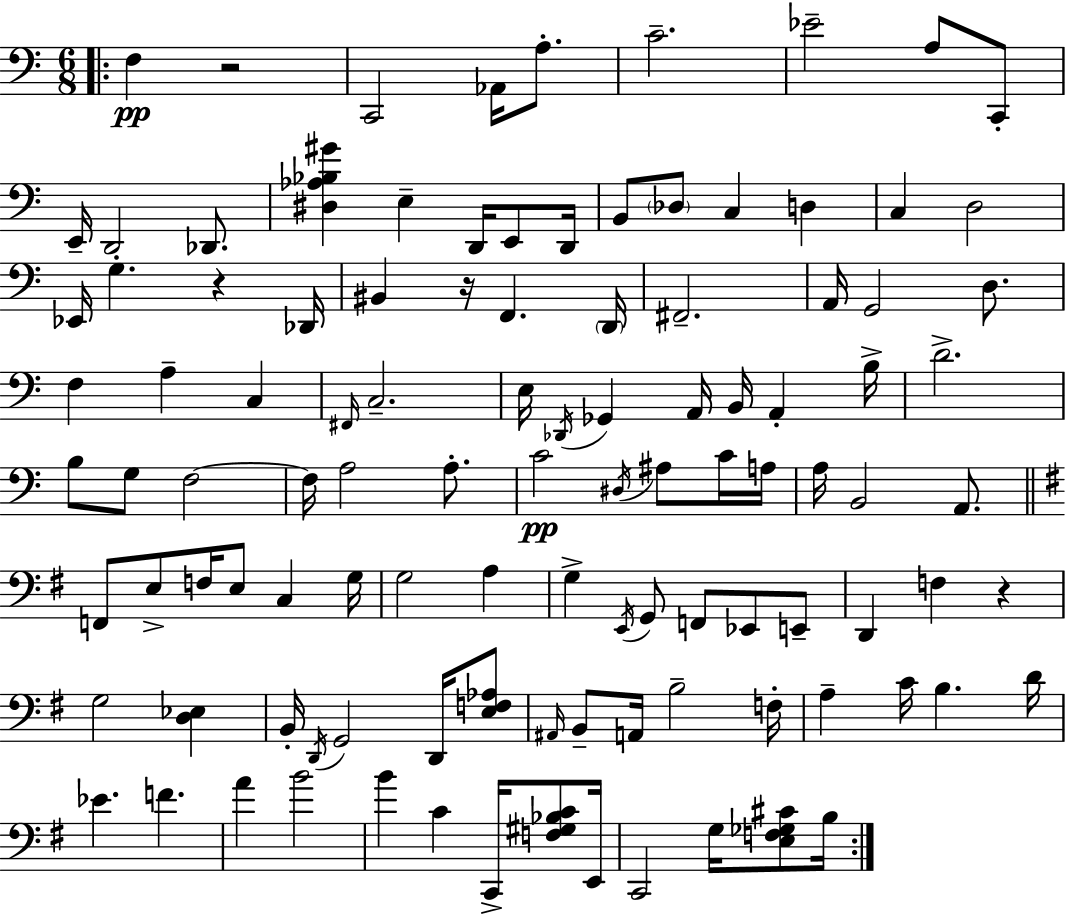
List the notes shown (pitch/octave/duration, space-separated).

F3/q R/h C2/h Ab2/s A3/e. C4/h. Eb4/h A3/e C2/e E2/s D2/h Db2/e. [D#3,Ab3,Bb3,G#4]/q E3/q D2/s E2/e D2/s B2/e Db3/e C3/q D3/q C3/q D3/h Eb2/s G3/q. R/q Db2/s B#2/q R/s F2/q. D2/s F#2/h. A2/s G2/h D3/e. F3/q A3/q C3/q {F#2/s} C3/h. E3/s {Db2/s} Gb2/q A2/s B2/s A2/q B3/s D4/h. B3/e G3/e F3/h F3/s A3/h A3/e. C4/h {D#3/s} A#3/e C4/s A3/s A3/s B2/h A2/e. F2/e E3/e F3/s E3/e C3/q G3/s G3/h A3/q G3/q {E2/s} G2/e F2/e Eb2/e E2/e D2/q F3/q R/q G3/h [D3,Eb3]/q B2/s {D2/s} G2/h D2/s [E3,F3,Ab3]/e {A#2/s} B2/e A2/s B3/h F3/s A3/q C4/s B3/q. D4/s Eb4/q. F4/q. A4/q B4/h B4/q C4/q C2/s [F3,G#3,Bb3,C4]/e E2/s C2/h G3/s [E3,F3,Gb3,C#4]/e B3/s